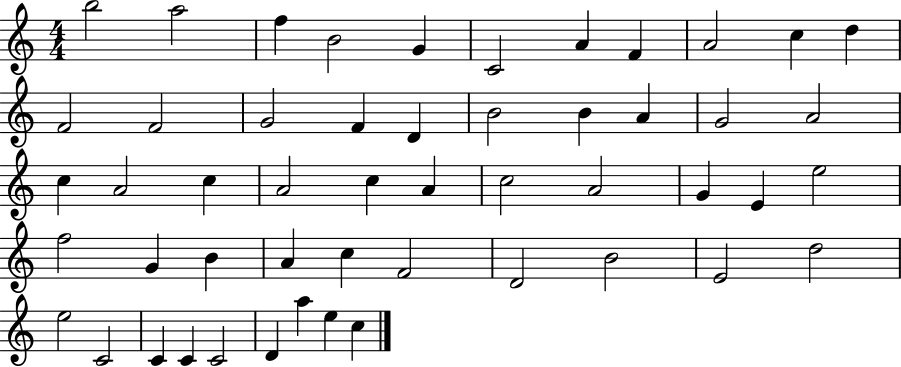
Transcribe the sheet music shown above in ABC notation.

X:1
T:
M:4/4
L:1/8
K:C
b4 a4 | f2 B4 G2 | C4 A2 F2 | A4 c2 d2 |
F4 F4 | G4 F2 D2 | B4 B2 A2 | G4 A4 |
c2 A4 c2 | A4 c2 A2 | c4 A4 | G2 E2 e4 |
f4 G2 B2 | A2 c2 F4 | D4 B4 | E4 d4 |
e4 C4 | C2 C2 C4 | D2 a2 e2 c2 |]